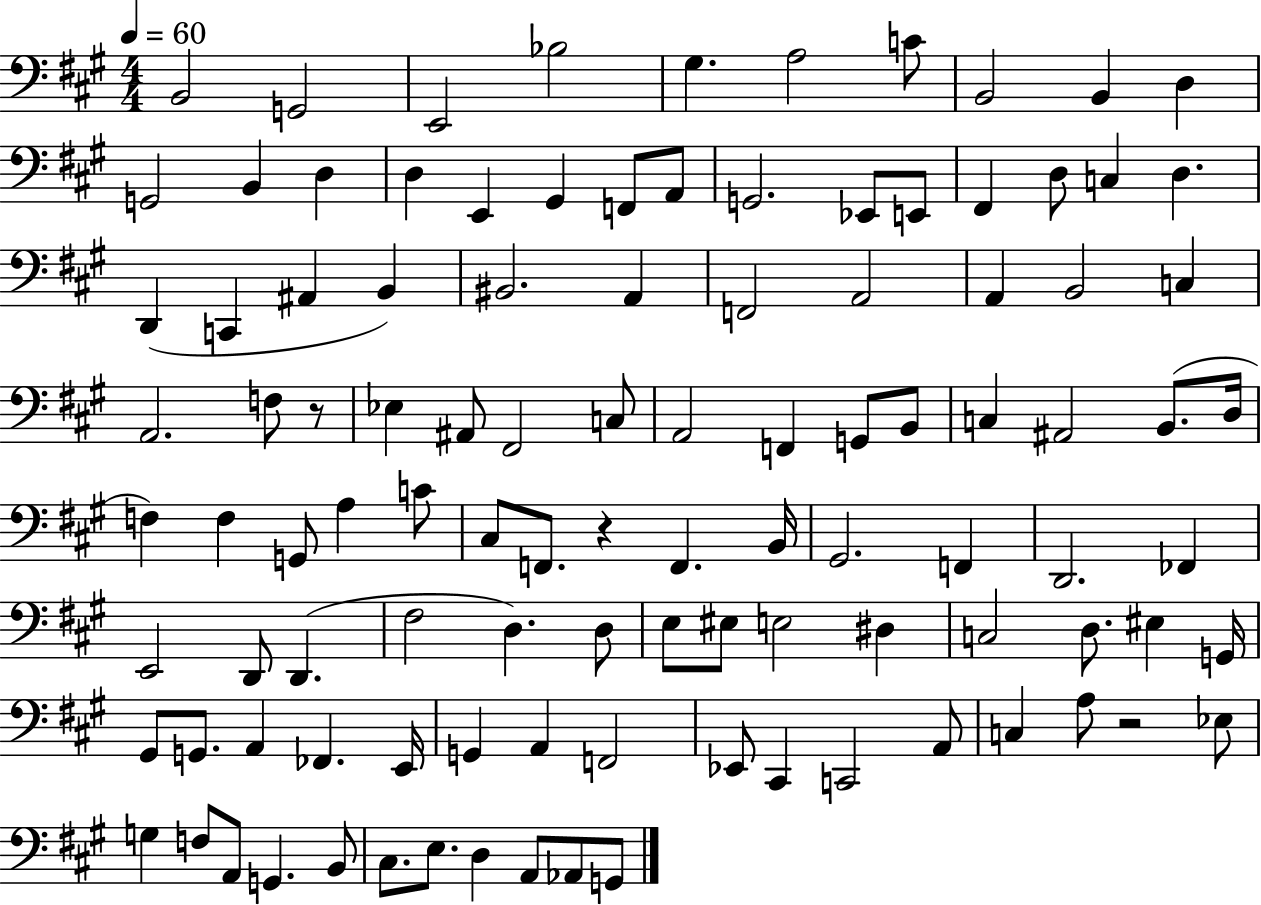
{
  \clef bass
  \numericTimeSignature
  \time 4/4
  \key a \major
  \tempo 4 = 60
  b,2 g,2 | e,2 bes2 | gis4. a2 c'8 | b,2 b,4 d4 | \break g,2 b,4 d4 | d4 e,4 gis,4 f,8 a,8 | g,2. ees,8 e,8 | fis,4 d8 c4 d4. | \break d,4( c,4 ais,4 b,4) | bis,2. a,4 | f,2 a,2 | a,4 b,2 c4 | \break a,2. f8 r8 | ees4 ais,8 fis,2 c8 | a,2 f,4 g,8 b,8 | c4 ais,2 b,8.( d16 | \break f4) f4 g,8 a4 c'8 | cis8 f,8. r4 f,4. b,16 | gis,2. f,4 | d,2. fes,4 | \break e,2 d,8 d,4.( | fis2 d4.) d8 | e8 eis8 e2 dis4 | c2 d8. eis4 g,16 | \break gis,8 g,8. a,4 fes,4. e,16 | g,4 a,4 f,2 | ees,8 cis,4 c,2 a,8 | c4 a8 r2 ees8 | \break g4 f8 a,8 g,4. b,8 | cis8. e8. d4 a,8 aes,8 g,8 | \bar "|."
}